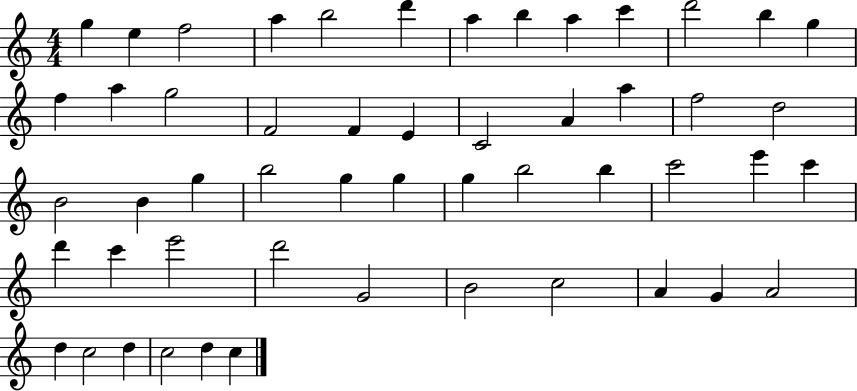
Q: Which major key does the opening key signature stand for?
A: C major